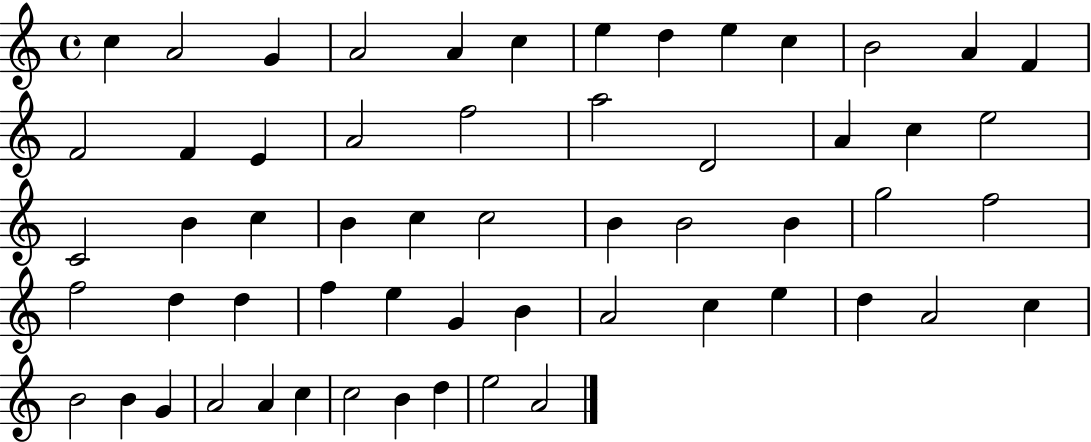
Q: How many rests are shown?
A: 0